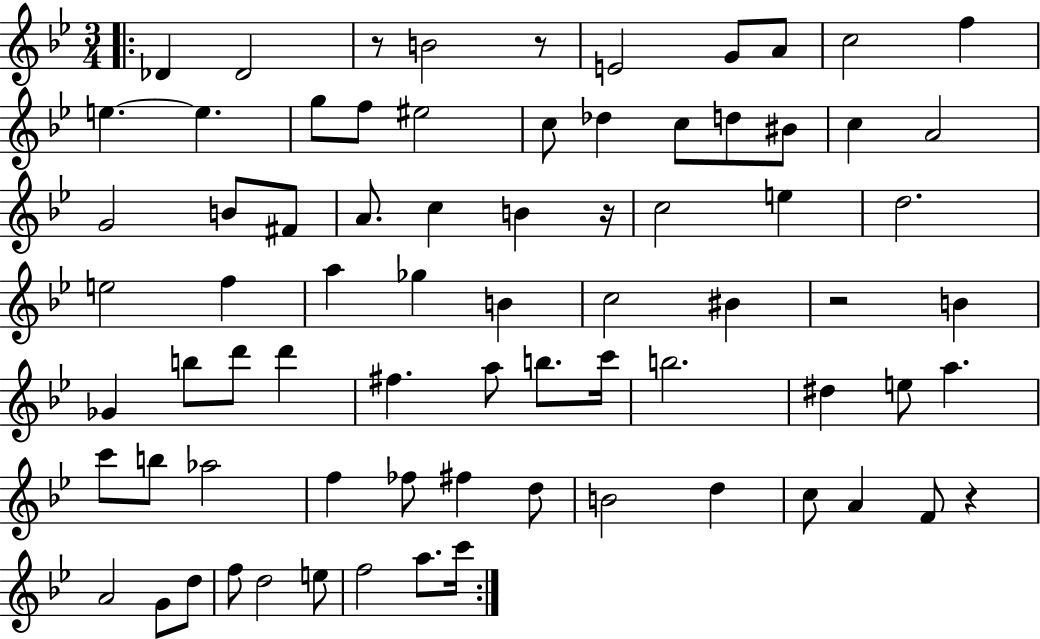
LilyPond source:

{
  \clef treble
  \numericTimeSignature
  \time 3/4
  \key bes \major
  \repeat volta 2 { \bar ".|:" des'4 des'2 | r8 b'2 r8 | e'2 g'8 a'8 | c''2 f''4 | \break e''4.~ e''4. | g''8 f''8 eis''2 | c''8 des''4 c''8 d''8 bis'8 | c''4 a'2 | \break g'2 b'8 fis'8 | a'8. c''4 b'4 r16 | c''2 e''4 | d''2. | \break e''2 f''4 | a''4 ges''4 b'4 | c''2 bis'4 | r2 b'4 | \break ges'4 b''8 d'''8 d'''4 | fis''4. a''8 b''8. c'''16 | b''2. | dis''4 e''8 a''4. | \break c'''8 b''8 aes''2 | f''4 fes''8 fis''4 d''8 | b'2 d''4 | c''8 a'4 f'8 r4 | \break a'2 g'8 d''8 | f''8 d''2 e''8 | f''2 a''8. c'''16 | }
}